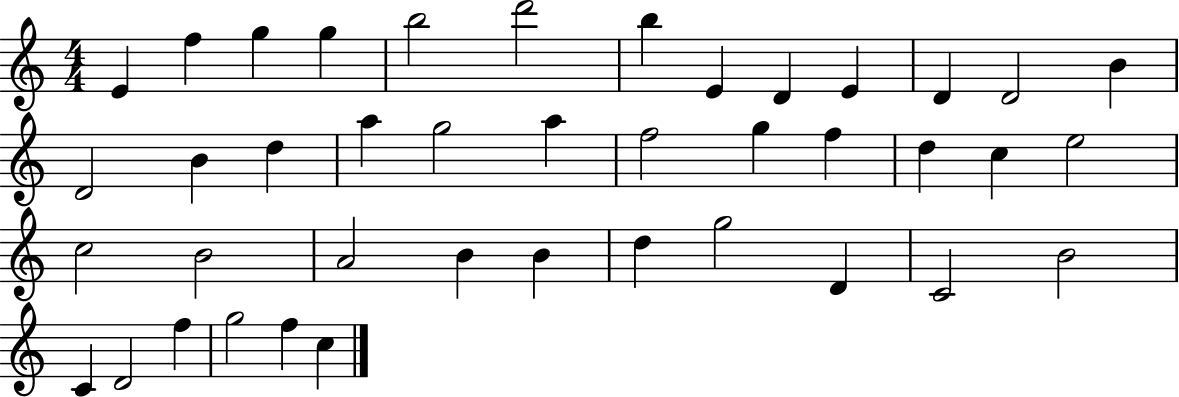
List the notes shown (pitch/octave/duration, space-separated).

E4/q F5/q G5/q G5/q B5/h D6/h B5/q E4/q D4/q E4/q D4/q D4/h B4/q D4/h B4/q D5/q A5/q G5/h A5/q F5/h G5/q F5/q D5/q C5/q E5/h C5/h B4/h A4/h B4/q B4/q D5/q G5/h D4/q C4/h B4/h C4/q D4/h F5/q G5/h F5/q C5/q